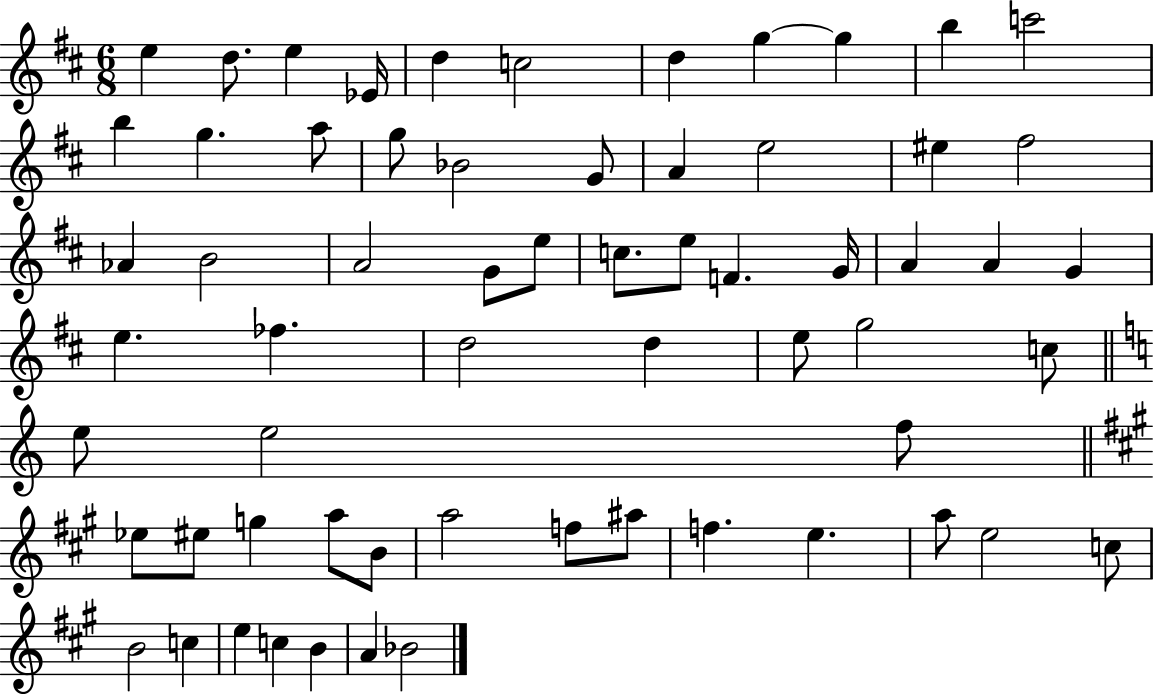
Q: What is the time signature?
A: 6/8